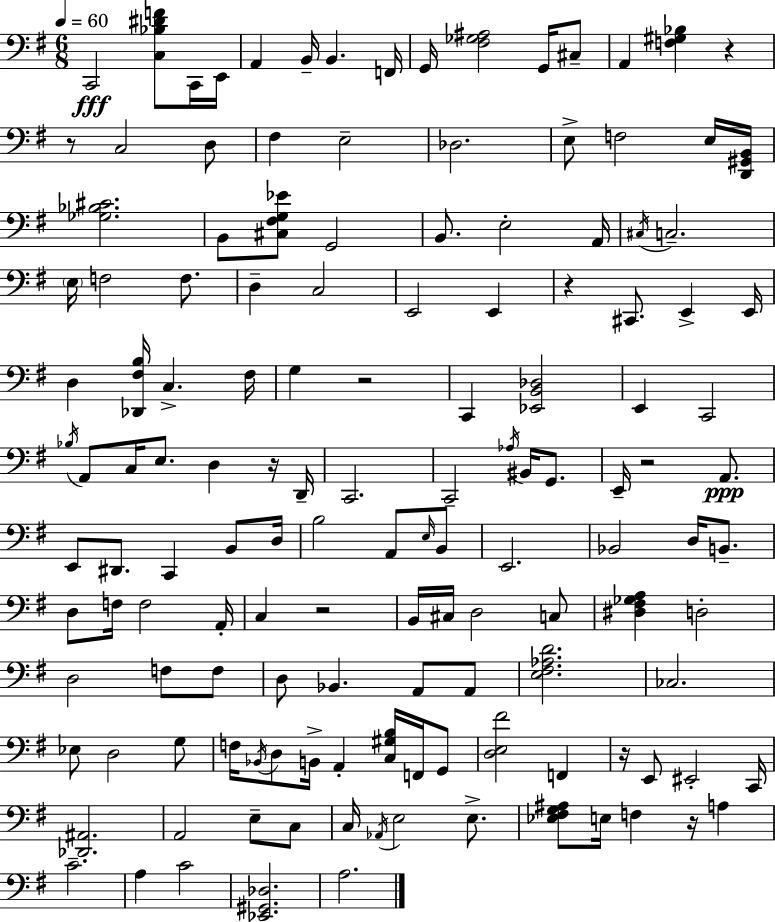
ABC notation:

X:1
T:
M:6/8
L:1/8
Q:1/4=60
K:G clef=bass
!fff!C,,4 [C,_B,^D=F] C,,/2 E,,/2 | A,,2 !tenuto!B,,/2 B,,3 =F,,/2 | G,,/2 [F,_G,^A,]4 =G,,/2 !tenuto!^C, | A,,2 [=F,^G,_B,]2 z2 |
z C,4 D, | F,2 !tenuto!E,4 | _D,6 | !accent!E, =F,4 E,/2 [D,,^G,,B,,]/2 |
[_G,_B,^C]6 | B,, [^C,F,G,_E] G,,4 | B,,3/2 .E,4 A,,/2 | {/^C,/2} !tenuto!=C,6 |
E,/2 =F,4 =F,3/2 | !tenuto!D,2 C,4 | E,,4 E,,2 | z2 ^C,,3/2 !accent!E,,2 E,,/2 |
D,2 [_D,,F,B,]/2 !accent!C,3 F,/2 | G,2 z4 | C,,2 [_E,,B,,_D,]4 | E,,2 C,,4 |
{/_B,/2} A,, C,/2 E,3/2 D,2 z/2 !tenuto!D,,/2 | C,,6 | !tenuto!C,,4 {/_A,/2} ^B,,/2 G,,3/2 | !tenuto!E,,/2 z4 !ppp!A,,3/2 |
E,, ^D,,3/2 C,,2 B,, =D,/2 | B,4 A,, {E,/2} B,, | E,,6 | _B,,4 D,/2 !tenuto!=B,,3/2 |
D, =F,/2 =F,4 .A,,/2 | C,2 z4 | B,,/2 ^C,/2 D,4 =C, | [^D,F,_G,A,]2 .=D,4 |
D,4 =F, =F, | D, _B,,3 A,, A,, | [E,F,_A,D]6 | _C,6 |
_E, D,4 G, | =F,/2 {/_B,,/2} D, !accent!=B,,/2 .A,,2 [C,^G,=B,]/2 =F,,/2 =G,, | [D,E,F]4 =F,,2 | z/2 E,, .^E,,4 C,,/2 |
[_D,,^A,,]6 | A,,4 !tenuto!E, C, | C,/2 {/_A,,/2} E,4 !accent!E,3/2 | [_E,F,G,^A,] =E,/2 =F,2 z/2 =A,2 |
!tenuto!C6 | A,2 C4 | [_E,,^G,,_D,]6 | A,6 |]